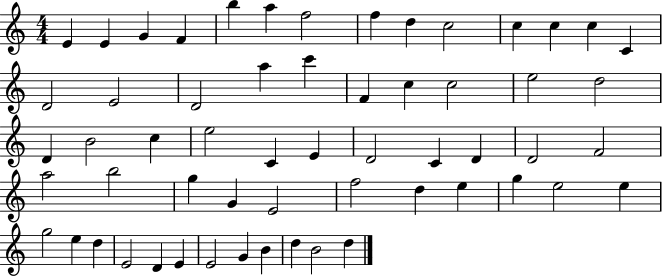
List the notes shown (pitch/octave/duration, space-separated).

E4/q E4/q G4/q F4/q B5/q A5/q F5/h F5/q D5/q C5/h C5/q C5/q C5/q C4/q D4/h E4/h D4/h A5/q C6/q F4/q C5/q C5/h E5/h D5/h D4/q B4/h C5/q E5/h C4/q E4/q D4/h C4/q D4/q D4/h F4/h A5/h B5/h G5/q G4/q E4/h F5/h D5/q E5/q G5/q E5/h E5/q G5/h E5/q D5/q E4/h D4/q E4/q E4/h G4/q B4/q D5/q B4/h D5/q